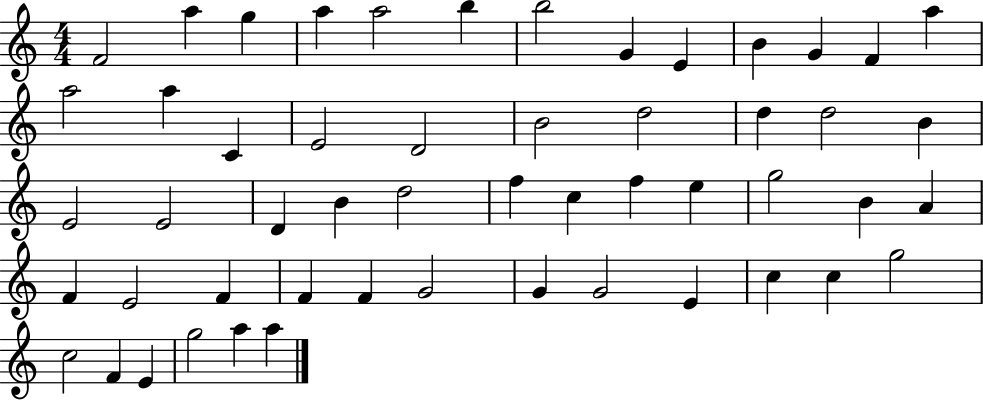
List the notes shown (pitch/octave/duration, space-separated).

F4/h A5/q G5/q A5/q A5/h B5/q B5/h G4/q E4/q B4/q G4/q F4/q A5/q A5/h A5/q C4/q E4/h D4/h B4/h D5/h D5/q D5/h B4/q E4/h E4/h D4/q B4/q D5/h F5/q C5/q F5/q E5/q G5/h B4/q A4/q F4/q E4/h F4/q F4/q F4/q G4/h G4/q G4/h E4/q C5/q C5/q G5/h C5/h F4/q E4/q G5/h A5/q A5/q